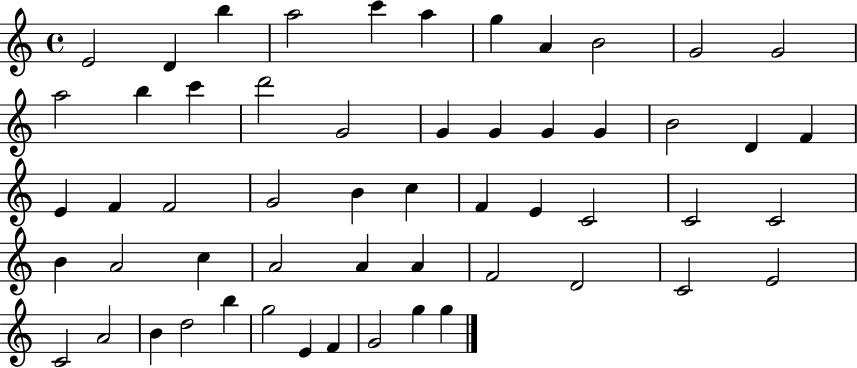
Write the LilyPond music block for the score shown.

{
  \clef treble
  \time 4/4
  \defaultTimeSignature
  \key c \major
  e'2 d'4 b''4 | a''2 c'''4 a''4 | g''4 a'4 b'2 | g'2 g'2 | \break a''2 b''4 c'''4 | d'''2 g'2 | g'4 g'4 g'4 g'4 | b'2 d'4 f'4 | \break e'4 f'4 f'2 | g'2 b'4 c''4 | f'4 e'4 c'2 | c'2 c'2 | \break b'4 a'2 c''4 | a'2 a'4 a'4 | f'2 d'2 | c'2 e'2 | \break c'2 a'2 | b'4 d''2 b''4 | g''2 e'4 f'4 | g'2 g''4 g''4 | \break \bar "|."
}